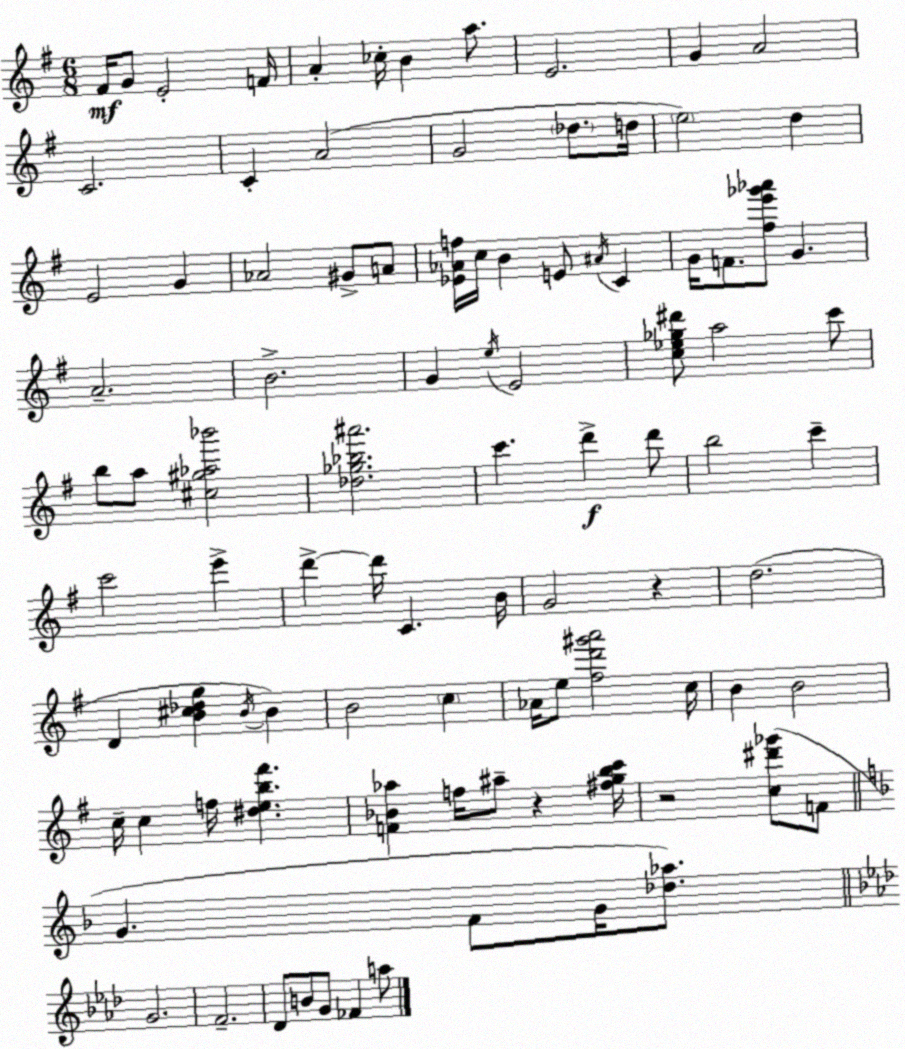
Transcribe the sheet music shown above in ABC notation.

X:1
T:
M:6/8
L:1/8
K:G
!mf!F/2 G .E4 =F/2 | .A2 ._c/2 B2 a3/2 | E6 | G2 A4 |
C6 | .C2 (A4 | G4 _d3/2 =d/2 | e4) d2 |
E4 G2 | _A4 !accent!^G =A | [_E_A=f]/2 c/2 B2 =E {/^A/2} C2 | G/2 =F3/2 [^fe'_g'_a'] =G3 |
!tenuto!A6 | !accent!B6 | G2 {/e/2} E4 | [c_e_g^d'] a4 c' |
b a [^c^g_a_b']4 | [_d_g_b^a']6 | c'3 !f!!accent!d'2 d' | b4 !tenuto!c'2 |
c'4 !accent!e'2 | !accent!d'2- d'/2 C3 B/2 | G4 z2 | (d6 |
D2 [B^c_dg]2 {/B/2} B2) | B4 c2 | _A/2 e [fd'^g'=a']4 c/2 | B2 B4 |
!tenuto!c/2 c2 =f/2 [^deb^f']3 | [=F_B_a]2 =f/2 !tenuto!^a z2 [^fg=bc']/2 | z4 ([c^d'_g'] =F ||
K:Dm
G3 F G/2 [_d_a]3/2) ||
K:Fm
G6 | !tenuto!F6 | D =B G _F2 =a |]